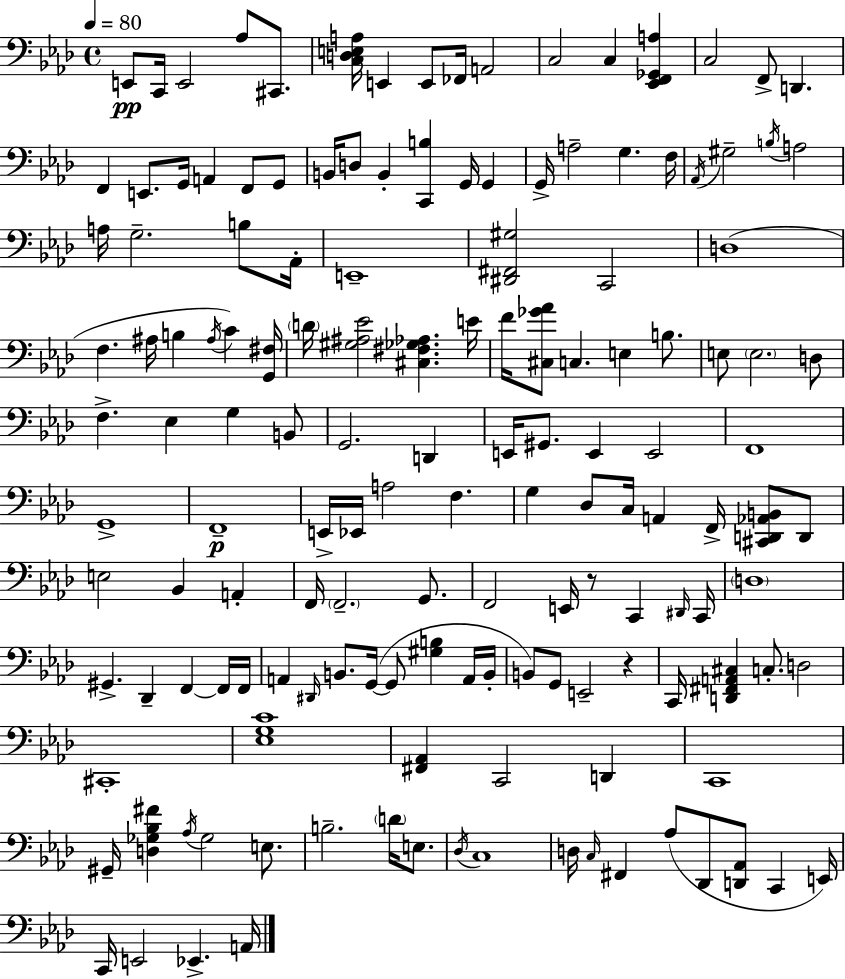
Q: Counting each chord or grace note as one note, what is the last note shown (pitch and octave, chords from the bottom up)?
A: A2